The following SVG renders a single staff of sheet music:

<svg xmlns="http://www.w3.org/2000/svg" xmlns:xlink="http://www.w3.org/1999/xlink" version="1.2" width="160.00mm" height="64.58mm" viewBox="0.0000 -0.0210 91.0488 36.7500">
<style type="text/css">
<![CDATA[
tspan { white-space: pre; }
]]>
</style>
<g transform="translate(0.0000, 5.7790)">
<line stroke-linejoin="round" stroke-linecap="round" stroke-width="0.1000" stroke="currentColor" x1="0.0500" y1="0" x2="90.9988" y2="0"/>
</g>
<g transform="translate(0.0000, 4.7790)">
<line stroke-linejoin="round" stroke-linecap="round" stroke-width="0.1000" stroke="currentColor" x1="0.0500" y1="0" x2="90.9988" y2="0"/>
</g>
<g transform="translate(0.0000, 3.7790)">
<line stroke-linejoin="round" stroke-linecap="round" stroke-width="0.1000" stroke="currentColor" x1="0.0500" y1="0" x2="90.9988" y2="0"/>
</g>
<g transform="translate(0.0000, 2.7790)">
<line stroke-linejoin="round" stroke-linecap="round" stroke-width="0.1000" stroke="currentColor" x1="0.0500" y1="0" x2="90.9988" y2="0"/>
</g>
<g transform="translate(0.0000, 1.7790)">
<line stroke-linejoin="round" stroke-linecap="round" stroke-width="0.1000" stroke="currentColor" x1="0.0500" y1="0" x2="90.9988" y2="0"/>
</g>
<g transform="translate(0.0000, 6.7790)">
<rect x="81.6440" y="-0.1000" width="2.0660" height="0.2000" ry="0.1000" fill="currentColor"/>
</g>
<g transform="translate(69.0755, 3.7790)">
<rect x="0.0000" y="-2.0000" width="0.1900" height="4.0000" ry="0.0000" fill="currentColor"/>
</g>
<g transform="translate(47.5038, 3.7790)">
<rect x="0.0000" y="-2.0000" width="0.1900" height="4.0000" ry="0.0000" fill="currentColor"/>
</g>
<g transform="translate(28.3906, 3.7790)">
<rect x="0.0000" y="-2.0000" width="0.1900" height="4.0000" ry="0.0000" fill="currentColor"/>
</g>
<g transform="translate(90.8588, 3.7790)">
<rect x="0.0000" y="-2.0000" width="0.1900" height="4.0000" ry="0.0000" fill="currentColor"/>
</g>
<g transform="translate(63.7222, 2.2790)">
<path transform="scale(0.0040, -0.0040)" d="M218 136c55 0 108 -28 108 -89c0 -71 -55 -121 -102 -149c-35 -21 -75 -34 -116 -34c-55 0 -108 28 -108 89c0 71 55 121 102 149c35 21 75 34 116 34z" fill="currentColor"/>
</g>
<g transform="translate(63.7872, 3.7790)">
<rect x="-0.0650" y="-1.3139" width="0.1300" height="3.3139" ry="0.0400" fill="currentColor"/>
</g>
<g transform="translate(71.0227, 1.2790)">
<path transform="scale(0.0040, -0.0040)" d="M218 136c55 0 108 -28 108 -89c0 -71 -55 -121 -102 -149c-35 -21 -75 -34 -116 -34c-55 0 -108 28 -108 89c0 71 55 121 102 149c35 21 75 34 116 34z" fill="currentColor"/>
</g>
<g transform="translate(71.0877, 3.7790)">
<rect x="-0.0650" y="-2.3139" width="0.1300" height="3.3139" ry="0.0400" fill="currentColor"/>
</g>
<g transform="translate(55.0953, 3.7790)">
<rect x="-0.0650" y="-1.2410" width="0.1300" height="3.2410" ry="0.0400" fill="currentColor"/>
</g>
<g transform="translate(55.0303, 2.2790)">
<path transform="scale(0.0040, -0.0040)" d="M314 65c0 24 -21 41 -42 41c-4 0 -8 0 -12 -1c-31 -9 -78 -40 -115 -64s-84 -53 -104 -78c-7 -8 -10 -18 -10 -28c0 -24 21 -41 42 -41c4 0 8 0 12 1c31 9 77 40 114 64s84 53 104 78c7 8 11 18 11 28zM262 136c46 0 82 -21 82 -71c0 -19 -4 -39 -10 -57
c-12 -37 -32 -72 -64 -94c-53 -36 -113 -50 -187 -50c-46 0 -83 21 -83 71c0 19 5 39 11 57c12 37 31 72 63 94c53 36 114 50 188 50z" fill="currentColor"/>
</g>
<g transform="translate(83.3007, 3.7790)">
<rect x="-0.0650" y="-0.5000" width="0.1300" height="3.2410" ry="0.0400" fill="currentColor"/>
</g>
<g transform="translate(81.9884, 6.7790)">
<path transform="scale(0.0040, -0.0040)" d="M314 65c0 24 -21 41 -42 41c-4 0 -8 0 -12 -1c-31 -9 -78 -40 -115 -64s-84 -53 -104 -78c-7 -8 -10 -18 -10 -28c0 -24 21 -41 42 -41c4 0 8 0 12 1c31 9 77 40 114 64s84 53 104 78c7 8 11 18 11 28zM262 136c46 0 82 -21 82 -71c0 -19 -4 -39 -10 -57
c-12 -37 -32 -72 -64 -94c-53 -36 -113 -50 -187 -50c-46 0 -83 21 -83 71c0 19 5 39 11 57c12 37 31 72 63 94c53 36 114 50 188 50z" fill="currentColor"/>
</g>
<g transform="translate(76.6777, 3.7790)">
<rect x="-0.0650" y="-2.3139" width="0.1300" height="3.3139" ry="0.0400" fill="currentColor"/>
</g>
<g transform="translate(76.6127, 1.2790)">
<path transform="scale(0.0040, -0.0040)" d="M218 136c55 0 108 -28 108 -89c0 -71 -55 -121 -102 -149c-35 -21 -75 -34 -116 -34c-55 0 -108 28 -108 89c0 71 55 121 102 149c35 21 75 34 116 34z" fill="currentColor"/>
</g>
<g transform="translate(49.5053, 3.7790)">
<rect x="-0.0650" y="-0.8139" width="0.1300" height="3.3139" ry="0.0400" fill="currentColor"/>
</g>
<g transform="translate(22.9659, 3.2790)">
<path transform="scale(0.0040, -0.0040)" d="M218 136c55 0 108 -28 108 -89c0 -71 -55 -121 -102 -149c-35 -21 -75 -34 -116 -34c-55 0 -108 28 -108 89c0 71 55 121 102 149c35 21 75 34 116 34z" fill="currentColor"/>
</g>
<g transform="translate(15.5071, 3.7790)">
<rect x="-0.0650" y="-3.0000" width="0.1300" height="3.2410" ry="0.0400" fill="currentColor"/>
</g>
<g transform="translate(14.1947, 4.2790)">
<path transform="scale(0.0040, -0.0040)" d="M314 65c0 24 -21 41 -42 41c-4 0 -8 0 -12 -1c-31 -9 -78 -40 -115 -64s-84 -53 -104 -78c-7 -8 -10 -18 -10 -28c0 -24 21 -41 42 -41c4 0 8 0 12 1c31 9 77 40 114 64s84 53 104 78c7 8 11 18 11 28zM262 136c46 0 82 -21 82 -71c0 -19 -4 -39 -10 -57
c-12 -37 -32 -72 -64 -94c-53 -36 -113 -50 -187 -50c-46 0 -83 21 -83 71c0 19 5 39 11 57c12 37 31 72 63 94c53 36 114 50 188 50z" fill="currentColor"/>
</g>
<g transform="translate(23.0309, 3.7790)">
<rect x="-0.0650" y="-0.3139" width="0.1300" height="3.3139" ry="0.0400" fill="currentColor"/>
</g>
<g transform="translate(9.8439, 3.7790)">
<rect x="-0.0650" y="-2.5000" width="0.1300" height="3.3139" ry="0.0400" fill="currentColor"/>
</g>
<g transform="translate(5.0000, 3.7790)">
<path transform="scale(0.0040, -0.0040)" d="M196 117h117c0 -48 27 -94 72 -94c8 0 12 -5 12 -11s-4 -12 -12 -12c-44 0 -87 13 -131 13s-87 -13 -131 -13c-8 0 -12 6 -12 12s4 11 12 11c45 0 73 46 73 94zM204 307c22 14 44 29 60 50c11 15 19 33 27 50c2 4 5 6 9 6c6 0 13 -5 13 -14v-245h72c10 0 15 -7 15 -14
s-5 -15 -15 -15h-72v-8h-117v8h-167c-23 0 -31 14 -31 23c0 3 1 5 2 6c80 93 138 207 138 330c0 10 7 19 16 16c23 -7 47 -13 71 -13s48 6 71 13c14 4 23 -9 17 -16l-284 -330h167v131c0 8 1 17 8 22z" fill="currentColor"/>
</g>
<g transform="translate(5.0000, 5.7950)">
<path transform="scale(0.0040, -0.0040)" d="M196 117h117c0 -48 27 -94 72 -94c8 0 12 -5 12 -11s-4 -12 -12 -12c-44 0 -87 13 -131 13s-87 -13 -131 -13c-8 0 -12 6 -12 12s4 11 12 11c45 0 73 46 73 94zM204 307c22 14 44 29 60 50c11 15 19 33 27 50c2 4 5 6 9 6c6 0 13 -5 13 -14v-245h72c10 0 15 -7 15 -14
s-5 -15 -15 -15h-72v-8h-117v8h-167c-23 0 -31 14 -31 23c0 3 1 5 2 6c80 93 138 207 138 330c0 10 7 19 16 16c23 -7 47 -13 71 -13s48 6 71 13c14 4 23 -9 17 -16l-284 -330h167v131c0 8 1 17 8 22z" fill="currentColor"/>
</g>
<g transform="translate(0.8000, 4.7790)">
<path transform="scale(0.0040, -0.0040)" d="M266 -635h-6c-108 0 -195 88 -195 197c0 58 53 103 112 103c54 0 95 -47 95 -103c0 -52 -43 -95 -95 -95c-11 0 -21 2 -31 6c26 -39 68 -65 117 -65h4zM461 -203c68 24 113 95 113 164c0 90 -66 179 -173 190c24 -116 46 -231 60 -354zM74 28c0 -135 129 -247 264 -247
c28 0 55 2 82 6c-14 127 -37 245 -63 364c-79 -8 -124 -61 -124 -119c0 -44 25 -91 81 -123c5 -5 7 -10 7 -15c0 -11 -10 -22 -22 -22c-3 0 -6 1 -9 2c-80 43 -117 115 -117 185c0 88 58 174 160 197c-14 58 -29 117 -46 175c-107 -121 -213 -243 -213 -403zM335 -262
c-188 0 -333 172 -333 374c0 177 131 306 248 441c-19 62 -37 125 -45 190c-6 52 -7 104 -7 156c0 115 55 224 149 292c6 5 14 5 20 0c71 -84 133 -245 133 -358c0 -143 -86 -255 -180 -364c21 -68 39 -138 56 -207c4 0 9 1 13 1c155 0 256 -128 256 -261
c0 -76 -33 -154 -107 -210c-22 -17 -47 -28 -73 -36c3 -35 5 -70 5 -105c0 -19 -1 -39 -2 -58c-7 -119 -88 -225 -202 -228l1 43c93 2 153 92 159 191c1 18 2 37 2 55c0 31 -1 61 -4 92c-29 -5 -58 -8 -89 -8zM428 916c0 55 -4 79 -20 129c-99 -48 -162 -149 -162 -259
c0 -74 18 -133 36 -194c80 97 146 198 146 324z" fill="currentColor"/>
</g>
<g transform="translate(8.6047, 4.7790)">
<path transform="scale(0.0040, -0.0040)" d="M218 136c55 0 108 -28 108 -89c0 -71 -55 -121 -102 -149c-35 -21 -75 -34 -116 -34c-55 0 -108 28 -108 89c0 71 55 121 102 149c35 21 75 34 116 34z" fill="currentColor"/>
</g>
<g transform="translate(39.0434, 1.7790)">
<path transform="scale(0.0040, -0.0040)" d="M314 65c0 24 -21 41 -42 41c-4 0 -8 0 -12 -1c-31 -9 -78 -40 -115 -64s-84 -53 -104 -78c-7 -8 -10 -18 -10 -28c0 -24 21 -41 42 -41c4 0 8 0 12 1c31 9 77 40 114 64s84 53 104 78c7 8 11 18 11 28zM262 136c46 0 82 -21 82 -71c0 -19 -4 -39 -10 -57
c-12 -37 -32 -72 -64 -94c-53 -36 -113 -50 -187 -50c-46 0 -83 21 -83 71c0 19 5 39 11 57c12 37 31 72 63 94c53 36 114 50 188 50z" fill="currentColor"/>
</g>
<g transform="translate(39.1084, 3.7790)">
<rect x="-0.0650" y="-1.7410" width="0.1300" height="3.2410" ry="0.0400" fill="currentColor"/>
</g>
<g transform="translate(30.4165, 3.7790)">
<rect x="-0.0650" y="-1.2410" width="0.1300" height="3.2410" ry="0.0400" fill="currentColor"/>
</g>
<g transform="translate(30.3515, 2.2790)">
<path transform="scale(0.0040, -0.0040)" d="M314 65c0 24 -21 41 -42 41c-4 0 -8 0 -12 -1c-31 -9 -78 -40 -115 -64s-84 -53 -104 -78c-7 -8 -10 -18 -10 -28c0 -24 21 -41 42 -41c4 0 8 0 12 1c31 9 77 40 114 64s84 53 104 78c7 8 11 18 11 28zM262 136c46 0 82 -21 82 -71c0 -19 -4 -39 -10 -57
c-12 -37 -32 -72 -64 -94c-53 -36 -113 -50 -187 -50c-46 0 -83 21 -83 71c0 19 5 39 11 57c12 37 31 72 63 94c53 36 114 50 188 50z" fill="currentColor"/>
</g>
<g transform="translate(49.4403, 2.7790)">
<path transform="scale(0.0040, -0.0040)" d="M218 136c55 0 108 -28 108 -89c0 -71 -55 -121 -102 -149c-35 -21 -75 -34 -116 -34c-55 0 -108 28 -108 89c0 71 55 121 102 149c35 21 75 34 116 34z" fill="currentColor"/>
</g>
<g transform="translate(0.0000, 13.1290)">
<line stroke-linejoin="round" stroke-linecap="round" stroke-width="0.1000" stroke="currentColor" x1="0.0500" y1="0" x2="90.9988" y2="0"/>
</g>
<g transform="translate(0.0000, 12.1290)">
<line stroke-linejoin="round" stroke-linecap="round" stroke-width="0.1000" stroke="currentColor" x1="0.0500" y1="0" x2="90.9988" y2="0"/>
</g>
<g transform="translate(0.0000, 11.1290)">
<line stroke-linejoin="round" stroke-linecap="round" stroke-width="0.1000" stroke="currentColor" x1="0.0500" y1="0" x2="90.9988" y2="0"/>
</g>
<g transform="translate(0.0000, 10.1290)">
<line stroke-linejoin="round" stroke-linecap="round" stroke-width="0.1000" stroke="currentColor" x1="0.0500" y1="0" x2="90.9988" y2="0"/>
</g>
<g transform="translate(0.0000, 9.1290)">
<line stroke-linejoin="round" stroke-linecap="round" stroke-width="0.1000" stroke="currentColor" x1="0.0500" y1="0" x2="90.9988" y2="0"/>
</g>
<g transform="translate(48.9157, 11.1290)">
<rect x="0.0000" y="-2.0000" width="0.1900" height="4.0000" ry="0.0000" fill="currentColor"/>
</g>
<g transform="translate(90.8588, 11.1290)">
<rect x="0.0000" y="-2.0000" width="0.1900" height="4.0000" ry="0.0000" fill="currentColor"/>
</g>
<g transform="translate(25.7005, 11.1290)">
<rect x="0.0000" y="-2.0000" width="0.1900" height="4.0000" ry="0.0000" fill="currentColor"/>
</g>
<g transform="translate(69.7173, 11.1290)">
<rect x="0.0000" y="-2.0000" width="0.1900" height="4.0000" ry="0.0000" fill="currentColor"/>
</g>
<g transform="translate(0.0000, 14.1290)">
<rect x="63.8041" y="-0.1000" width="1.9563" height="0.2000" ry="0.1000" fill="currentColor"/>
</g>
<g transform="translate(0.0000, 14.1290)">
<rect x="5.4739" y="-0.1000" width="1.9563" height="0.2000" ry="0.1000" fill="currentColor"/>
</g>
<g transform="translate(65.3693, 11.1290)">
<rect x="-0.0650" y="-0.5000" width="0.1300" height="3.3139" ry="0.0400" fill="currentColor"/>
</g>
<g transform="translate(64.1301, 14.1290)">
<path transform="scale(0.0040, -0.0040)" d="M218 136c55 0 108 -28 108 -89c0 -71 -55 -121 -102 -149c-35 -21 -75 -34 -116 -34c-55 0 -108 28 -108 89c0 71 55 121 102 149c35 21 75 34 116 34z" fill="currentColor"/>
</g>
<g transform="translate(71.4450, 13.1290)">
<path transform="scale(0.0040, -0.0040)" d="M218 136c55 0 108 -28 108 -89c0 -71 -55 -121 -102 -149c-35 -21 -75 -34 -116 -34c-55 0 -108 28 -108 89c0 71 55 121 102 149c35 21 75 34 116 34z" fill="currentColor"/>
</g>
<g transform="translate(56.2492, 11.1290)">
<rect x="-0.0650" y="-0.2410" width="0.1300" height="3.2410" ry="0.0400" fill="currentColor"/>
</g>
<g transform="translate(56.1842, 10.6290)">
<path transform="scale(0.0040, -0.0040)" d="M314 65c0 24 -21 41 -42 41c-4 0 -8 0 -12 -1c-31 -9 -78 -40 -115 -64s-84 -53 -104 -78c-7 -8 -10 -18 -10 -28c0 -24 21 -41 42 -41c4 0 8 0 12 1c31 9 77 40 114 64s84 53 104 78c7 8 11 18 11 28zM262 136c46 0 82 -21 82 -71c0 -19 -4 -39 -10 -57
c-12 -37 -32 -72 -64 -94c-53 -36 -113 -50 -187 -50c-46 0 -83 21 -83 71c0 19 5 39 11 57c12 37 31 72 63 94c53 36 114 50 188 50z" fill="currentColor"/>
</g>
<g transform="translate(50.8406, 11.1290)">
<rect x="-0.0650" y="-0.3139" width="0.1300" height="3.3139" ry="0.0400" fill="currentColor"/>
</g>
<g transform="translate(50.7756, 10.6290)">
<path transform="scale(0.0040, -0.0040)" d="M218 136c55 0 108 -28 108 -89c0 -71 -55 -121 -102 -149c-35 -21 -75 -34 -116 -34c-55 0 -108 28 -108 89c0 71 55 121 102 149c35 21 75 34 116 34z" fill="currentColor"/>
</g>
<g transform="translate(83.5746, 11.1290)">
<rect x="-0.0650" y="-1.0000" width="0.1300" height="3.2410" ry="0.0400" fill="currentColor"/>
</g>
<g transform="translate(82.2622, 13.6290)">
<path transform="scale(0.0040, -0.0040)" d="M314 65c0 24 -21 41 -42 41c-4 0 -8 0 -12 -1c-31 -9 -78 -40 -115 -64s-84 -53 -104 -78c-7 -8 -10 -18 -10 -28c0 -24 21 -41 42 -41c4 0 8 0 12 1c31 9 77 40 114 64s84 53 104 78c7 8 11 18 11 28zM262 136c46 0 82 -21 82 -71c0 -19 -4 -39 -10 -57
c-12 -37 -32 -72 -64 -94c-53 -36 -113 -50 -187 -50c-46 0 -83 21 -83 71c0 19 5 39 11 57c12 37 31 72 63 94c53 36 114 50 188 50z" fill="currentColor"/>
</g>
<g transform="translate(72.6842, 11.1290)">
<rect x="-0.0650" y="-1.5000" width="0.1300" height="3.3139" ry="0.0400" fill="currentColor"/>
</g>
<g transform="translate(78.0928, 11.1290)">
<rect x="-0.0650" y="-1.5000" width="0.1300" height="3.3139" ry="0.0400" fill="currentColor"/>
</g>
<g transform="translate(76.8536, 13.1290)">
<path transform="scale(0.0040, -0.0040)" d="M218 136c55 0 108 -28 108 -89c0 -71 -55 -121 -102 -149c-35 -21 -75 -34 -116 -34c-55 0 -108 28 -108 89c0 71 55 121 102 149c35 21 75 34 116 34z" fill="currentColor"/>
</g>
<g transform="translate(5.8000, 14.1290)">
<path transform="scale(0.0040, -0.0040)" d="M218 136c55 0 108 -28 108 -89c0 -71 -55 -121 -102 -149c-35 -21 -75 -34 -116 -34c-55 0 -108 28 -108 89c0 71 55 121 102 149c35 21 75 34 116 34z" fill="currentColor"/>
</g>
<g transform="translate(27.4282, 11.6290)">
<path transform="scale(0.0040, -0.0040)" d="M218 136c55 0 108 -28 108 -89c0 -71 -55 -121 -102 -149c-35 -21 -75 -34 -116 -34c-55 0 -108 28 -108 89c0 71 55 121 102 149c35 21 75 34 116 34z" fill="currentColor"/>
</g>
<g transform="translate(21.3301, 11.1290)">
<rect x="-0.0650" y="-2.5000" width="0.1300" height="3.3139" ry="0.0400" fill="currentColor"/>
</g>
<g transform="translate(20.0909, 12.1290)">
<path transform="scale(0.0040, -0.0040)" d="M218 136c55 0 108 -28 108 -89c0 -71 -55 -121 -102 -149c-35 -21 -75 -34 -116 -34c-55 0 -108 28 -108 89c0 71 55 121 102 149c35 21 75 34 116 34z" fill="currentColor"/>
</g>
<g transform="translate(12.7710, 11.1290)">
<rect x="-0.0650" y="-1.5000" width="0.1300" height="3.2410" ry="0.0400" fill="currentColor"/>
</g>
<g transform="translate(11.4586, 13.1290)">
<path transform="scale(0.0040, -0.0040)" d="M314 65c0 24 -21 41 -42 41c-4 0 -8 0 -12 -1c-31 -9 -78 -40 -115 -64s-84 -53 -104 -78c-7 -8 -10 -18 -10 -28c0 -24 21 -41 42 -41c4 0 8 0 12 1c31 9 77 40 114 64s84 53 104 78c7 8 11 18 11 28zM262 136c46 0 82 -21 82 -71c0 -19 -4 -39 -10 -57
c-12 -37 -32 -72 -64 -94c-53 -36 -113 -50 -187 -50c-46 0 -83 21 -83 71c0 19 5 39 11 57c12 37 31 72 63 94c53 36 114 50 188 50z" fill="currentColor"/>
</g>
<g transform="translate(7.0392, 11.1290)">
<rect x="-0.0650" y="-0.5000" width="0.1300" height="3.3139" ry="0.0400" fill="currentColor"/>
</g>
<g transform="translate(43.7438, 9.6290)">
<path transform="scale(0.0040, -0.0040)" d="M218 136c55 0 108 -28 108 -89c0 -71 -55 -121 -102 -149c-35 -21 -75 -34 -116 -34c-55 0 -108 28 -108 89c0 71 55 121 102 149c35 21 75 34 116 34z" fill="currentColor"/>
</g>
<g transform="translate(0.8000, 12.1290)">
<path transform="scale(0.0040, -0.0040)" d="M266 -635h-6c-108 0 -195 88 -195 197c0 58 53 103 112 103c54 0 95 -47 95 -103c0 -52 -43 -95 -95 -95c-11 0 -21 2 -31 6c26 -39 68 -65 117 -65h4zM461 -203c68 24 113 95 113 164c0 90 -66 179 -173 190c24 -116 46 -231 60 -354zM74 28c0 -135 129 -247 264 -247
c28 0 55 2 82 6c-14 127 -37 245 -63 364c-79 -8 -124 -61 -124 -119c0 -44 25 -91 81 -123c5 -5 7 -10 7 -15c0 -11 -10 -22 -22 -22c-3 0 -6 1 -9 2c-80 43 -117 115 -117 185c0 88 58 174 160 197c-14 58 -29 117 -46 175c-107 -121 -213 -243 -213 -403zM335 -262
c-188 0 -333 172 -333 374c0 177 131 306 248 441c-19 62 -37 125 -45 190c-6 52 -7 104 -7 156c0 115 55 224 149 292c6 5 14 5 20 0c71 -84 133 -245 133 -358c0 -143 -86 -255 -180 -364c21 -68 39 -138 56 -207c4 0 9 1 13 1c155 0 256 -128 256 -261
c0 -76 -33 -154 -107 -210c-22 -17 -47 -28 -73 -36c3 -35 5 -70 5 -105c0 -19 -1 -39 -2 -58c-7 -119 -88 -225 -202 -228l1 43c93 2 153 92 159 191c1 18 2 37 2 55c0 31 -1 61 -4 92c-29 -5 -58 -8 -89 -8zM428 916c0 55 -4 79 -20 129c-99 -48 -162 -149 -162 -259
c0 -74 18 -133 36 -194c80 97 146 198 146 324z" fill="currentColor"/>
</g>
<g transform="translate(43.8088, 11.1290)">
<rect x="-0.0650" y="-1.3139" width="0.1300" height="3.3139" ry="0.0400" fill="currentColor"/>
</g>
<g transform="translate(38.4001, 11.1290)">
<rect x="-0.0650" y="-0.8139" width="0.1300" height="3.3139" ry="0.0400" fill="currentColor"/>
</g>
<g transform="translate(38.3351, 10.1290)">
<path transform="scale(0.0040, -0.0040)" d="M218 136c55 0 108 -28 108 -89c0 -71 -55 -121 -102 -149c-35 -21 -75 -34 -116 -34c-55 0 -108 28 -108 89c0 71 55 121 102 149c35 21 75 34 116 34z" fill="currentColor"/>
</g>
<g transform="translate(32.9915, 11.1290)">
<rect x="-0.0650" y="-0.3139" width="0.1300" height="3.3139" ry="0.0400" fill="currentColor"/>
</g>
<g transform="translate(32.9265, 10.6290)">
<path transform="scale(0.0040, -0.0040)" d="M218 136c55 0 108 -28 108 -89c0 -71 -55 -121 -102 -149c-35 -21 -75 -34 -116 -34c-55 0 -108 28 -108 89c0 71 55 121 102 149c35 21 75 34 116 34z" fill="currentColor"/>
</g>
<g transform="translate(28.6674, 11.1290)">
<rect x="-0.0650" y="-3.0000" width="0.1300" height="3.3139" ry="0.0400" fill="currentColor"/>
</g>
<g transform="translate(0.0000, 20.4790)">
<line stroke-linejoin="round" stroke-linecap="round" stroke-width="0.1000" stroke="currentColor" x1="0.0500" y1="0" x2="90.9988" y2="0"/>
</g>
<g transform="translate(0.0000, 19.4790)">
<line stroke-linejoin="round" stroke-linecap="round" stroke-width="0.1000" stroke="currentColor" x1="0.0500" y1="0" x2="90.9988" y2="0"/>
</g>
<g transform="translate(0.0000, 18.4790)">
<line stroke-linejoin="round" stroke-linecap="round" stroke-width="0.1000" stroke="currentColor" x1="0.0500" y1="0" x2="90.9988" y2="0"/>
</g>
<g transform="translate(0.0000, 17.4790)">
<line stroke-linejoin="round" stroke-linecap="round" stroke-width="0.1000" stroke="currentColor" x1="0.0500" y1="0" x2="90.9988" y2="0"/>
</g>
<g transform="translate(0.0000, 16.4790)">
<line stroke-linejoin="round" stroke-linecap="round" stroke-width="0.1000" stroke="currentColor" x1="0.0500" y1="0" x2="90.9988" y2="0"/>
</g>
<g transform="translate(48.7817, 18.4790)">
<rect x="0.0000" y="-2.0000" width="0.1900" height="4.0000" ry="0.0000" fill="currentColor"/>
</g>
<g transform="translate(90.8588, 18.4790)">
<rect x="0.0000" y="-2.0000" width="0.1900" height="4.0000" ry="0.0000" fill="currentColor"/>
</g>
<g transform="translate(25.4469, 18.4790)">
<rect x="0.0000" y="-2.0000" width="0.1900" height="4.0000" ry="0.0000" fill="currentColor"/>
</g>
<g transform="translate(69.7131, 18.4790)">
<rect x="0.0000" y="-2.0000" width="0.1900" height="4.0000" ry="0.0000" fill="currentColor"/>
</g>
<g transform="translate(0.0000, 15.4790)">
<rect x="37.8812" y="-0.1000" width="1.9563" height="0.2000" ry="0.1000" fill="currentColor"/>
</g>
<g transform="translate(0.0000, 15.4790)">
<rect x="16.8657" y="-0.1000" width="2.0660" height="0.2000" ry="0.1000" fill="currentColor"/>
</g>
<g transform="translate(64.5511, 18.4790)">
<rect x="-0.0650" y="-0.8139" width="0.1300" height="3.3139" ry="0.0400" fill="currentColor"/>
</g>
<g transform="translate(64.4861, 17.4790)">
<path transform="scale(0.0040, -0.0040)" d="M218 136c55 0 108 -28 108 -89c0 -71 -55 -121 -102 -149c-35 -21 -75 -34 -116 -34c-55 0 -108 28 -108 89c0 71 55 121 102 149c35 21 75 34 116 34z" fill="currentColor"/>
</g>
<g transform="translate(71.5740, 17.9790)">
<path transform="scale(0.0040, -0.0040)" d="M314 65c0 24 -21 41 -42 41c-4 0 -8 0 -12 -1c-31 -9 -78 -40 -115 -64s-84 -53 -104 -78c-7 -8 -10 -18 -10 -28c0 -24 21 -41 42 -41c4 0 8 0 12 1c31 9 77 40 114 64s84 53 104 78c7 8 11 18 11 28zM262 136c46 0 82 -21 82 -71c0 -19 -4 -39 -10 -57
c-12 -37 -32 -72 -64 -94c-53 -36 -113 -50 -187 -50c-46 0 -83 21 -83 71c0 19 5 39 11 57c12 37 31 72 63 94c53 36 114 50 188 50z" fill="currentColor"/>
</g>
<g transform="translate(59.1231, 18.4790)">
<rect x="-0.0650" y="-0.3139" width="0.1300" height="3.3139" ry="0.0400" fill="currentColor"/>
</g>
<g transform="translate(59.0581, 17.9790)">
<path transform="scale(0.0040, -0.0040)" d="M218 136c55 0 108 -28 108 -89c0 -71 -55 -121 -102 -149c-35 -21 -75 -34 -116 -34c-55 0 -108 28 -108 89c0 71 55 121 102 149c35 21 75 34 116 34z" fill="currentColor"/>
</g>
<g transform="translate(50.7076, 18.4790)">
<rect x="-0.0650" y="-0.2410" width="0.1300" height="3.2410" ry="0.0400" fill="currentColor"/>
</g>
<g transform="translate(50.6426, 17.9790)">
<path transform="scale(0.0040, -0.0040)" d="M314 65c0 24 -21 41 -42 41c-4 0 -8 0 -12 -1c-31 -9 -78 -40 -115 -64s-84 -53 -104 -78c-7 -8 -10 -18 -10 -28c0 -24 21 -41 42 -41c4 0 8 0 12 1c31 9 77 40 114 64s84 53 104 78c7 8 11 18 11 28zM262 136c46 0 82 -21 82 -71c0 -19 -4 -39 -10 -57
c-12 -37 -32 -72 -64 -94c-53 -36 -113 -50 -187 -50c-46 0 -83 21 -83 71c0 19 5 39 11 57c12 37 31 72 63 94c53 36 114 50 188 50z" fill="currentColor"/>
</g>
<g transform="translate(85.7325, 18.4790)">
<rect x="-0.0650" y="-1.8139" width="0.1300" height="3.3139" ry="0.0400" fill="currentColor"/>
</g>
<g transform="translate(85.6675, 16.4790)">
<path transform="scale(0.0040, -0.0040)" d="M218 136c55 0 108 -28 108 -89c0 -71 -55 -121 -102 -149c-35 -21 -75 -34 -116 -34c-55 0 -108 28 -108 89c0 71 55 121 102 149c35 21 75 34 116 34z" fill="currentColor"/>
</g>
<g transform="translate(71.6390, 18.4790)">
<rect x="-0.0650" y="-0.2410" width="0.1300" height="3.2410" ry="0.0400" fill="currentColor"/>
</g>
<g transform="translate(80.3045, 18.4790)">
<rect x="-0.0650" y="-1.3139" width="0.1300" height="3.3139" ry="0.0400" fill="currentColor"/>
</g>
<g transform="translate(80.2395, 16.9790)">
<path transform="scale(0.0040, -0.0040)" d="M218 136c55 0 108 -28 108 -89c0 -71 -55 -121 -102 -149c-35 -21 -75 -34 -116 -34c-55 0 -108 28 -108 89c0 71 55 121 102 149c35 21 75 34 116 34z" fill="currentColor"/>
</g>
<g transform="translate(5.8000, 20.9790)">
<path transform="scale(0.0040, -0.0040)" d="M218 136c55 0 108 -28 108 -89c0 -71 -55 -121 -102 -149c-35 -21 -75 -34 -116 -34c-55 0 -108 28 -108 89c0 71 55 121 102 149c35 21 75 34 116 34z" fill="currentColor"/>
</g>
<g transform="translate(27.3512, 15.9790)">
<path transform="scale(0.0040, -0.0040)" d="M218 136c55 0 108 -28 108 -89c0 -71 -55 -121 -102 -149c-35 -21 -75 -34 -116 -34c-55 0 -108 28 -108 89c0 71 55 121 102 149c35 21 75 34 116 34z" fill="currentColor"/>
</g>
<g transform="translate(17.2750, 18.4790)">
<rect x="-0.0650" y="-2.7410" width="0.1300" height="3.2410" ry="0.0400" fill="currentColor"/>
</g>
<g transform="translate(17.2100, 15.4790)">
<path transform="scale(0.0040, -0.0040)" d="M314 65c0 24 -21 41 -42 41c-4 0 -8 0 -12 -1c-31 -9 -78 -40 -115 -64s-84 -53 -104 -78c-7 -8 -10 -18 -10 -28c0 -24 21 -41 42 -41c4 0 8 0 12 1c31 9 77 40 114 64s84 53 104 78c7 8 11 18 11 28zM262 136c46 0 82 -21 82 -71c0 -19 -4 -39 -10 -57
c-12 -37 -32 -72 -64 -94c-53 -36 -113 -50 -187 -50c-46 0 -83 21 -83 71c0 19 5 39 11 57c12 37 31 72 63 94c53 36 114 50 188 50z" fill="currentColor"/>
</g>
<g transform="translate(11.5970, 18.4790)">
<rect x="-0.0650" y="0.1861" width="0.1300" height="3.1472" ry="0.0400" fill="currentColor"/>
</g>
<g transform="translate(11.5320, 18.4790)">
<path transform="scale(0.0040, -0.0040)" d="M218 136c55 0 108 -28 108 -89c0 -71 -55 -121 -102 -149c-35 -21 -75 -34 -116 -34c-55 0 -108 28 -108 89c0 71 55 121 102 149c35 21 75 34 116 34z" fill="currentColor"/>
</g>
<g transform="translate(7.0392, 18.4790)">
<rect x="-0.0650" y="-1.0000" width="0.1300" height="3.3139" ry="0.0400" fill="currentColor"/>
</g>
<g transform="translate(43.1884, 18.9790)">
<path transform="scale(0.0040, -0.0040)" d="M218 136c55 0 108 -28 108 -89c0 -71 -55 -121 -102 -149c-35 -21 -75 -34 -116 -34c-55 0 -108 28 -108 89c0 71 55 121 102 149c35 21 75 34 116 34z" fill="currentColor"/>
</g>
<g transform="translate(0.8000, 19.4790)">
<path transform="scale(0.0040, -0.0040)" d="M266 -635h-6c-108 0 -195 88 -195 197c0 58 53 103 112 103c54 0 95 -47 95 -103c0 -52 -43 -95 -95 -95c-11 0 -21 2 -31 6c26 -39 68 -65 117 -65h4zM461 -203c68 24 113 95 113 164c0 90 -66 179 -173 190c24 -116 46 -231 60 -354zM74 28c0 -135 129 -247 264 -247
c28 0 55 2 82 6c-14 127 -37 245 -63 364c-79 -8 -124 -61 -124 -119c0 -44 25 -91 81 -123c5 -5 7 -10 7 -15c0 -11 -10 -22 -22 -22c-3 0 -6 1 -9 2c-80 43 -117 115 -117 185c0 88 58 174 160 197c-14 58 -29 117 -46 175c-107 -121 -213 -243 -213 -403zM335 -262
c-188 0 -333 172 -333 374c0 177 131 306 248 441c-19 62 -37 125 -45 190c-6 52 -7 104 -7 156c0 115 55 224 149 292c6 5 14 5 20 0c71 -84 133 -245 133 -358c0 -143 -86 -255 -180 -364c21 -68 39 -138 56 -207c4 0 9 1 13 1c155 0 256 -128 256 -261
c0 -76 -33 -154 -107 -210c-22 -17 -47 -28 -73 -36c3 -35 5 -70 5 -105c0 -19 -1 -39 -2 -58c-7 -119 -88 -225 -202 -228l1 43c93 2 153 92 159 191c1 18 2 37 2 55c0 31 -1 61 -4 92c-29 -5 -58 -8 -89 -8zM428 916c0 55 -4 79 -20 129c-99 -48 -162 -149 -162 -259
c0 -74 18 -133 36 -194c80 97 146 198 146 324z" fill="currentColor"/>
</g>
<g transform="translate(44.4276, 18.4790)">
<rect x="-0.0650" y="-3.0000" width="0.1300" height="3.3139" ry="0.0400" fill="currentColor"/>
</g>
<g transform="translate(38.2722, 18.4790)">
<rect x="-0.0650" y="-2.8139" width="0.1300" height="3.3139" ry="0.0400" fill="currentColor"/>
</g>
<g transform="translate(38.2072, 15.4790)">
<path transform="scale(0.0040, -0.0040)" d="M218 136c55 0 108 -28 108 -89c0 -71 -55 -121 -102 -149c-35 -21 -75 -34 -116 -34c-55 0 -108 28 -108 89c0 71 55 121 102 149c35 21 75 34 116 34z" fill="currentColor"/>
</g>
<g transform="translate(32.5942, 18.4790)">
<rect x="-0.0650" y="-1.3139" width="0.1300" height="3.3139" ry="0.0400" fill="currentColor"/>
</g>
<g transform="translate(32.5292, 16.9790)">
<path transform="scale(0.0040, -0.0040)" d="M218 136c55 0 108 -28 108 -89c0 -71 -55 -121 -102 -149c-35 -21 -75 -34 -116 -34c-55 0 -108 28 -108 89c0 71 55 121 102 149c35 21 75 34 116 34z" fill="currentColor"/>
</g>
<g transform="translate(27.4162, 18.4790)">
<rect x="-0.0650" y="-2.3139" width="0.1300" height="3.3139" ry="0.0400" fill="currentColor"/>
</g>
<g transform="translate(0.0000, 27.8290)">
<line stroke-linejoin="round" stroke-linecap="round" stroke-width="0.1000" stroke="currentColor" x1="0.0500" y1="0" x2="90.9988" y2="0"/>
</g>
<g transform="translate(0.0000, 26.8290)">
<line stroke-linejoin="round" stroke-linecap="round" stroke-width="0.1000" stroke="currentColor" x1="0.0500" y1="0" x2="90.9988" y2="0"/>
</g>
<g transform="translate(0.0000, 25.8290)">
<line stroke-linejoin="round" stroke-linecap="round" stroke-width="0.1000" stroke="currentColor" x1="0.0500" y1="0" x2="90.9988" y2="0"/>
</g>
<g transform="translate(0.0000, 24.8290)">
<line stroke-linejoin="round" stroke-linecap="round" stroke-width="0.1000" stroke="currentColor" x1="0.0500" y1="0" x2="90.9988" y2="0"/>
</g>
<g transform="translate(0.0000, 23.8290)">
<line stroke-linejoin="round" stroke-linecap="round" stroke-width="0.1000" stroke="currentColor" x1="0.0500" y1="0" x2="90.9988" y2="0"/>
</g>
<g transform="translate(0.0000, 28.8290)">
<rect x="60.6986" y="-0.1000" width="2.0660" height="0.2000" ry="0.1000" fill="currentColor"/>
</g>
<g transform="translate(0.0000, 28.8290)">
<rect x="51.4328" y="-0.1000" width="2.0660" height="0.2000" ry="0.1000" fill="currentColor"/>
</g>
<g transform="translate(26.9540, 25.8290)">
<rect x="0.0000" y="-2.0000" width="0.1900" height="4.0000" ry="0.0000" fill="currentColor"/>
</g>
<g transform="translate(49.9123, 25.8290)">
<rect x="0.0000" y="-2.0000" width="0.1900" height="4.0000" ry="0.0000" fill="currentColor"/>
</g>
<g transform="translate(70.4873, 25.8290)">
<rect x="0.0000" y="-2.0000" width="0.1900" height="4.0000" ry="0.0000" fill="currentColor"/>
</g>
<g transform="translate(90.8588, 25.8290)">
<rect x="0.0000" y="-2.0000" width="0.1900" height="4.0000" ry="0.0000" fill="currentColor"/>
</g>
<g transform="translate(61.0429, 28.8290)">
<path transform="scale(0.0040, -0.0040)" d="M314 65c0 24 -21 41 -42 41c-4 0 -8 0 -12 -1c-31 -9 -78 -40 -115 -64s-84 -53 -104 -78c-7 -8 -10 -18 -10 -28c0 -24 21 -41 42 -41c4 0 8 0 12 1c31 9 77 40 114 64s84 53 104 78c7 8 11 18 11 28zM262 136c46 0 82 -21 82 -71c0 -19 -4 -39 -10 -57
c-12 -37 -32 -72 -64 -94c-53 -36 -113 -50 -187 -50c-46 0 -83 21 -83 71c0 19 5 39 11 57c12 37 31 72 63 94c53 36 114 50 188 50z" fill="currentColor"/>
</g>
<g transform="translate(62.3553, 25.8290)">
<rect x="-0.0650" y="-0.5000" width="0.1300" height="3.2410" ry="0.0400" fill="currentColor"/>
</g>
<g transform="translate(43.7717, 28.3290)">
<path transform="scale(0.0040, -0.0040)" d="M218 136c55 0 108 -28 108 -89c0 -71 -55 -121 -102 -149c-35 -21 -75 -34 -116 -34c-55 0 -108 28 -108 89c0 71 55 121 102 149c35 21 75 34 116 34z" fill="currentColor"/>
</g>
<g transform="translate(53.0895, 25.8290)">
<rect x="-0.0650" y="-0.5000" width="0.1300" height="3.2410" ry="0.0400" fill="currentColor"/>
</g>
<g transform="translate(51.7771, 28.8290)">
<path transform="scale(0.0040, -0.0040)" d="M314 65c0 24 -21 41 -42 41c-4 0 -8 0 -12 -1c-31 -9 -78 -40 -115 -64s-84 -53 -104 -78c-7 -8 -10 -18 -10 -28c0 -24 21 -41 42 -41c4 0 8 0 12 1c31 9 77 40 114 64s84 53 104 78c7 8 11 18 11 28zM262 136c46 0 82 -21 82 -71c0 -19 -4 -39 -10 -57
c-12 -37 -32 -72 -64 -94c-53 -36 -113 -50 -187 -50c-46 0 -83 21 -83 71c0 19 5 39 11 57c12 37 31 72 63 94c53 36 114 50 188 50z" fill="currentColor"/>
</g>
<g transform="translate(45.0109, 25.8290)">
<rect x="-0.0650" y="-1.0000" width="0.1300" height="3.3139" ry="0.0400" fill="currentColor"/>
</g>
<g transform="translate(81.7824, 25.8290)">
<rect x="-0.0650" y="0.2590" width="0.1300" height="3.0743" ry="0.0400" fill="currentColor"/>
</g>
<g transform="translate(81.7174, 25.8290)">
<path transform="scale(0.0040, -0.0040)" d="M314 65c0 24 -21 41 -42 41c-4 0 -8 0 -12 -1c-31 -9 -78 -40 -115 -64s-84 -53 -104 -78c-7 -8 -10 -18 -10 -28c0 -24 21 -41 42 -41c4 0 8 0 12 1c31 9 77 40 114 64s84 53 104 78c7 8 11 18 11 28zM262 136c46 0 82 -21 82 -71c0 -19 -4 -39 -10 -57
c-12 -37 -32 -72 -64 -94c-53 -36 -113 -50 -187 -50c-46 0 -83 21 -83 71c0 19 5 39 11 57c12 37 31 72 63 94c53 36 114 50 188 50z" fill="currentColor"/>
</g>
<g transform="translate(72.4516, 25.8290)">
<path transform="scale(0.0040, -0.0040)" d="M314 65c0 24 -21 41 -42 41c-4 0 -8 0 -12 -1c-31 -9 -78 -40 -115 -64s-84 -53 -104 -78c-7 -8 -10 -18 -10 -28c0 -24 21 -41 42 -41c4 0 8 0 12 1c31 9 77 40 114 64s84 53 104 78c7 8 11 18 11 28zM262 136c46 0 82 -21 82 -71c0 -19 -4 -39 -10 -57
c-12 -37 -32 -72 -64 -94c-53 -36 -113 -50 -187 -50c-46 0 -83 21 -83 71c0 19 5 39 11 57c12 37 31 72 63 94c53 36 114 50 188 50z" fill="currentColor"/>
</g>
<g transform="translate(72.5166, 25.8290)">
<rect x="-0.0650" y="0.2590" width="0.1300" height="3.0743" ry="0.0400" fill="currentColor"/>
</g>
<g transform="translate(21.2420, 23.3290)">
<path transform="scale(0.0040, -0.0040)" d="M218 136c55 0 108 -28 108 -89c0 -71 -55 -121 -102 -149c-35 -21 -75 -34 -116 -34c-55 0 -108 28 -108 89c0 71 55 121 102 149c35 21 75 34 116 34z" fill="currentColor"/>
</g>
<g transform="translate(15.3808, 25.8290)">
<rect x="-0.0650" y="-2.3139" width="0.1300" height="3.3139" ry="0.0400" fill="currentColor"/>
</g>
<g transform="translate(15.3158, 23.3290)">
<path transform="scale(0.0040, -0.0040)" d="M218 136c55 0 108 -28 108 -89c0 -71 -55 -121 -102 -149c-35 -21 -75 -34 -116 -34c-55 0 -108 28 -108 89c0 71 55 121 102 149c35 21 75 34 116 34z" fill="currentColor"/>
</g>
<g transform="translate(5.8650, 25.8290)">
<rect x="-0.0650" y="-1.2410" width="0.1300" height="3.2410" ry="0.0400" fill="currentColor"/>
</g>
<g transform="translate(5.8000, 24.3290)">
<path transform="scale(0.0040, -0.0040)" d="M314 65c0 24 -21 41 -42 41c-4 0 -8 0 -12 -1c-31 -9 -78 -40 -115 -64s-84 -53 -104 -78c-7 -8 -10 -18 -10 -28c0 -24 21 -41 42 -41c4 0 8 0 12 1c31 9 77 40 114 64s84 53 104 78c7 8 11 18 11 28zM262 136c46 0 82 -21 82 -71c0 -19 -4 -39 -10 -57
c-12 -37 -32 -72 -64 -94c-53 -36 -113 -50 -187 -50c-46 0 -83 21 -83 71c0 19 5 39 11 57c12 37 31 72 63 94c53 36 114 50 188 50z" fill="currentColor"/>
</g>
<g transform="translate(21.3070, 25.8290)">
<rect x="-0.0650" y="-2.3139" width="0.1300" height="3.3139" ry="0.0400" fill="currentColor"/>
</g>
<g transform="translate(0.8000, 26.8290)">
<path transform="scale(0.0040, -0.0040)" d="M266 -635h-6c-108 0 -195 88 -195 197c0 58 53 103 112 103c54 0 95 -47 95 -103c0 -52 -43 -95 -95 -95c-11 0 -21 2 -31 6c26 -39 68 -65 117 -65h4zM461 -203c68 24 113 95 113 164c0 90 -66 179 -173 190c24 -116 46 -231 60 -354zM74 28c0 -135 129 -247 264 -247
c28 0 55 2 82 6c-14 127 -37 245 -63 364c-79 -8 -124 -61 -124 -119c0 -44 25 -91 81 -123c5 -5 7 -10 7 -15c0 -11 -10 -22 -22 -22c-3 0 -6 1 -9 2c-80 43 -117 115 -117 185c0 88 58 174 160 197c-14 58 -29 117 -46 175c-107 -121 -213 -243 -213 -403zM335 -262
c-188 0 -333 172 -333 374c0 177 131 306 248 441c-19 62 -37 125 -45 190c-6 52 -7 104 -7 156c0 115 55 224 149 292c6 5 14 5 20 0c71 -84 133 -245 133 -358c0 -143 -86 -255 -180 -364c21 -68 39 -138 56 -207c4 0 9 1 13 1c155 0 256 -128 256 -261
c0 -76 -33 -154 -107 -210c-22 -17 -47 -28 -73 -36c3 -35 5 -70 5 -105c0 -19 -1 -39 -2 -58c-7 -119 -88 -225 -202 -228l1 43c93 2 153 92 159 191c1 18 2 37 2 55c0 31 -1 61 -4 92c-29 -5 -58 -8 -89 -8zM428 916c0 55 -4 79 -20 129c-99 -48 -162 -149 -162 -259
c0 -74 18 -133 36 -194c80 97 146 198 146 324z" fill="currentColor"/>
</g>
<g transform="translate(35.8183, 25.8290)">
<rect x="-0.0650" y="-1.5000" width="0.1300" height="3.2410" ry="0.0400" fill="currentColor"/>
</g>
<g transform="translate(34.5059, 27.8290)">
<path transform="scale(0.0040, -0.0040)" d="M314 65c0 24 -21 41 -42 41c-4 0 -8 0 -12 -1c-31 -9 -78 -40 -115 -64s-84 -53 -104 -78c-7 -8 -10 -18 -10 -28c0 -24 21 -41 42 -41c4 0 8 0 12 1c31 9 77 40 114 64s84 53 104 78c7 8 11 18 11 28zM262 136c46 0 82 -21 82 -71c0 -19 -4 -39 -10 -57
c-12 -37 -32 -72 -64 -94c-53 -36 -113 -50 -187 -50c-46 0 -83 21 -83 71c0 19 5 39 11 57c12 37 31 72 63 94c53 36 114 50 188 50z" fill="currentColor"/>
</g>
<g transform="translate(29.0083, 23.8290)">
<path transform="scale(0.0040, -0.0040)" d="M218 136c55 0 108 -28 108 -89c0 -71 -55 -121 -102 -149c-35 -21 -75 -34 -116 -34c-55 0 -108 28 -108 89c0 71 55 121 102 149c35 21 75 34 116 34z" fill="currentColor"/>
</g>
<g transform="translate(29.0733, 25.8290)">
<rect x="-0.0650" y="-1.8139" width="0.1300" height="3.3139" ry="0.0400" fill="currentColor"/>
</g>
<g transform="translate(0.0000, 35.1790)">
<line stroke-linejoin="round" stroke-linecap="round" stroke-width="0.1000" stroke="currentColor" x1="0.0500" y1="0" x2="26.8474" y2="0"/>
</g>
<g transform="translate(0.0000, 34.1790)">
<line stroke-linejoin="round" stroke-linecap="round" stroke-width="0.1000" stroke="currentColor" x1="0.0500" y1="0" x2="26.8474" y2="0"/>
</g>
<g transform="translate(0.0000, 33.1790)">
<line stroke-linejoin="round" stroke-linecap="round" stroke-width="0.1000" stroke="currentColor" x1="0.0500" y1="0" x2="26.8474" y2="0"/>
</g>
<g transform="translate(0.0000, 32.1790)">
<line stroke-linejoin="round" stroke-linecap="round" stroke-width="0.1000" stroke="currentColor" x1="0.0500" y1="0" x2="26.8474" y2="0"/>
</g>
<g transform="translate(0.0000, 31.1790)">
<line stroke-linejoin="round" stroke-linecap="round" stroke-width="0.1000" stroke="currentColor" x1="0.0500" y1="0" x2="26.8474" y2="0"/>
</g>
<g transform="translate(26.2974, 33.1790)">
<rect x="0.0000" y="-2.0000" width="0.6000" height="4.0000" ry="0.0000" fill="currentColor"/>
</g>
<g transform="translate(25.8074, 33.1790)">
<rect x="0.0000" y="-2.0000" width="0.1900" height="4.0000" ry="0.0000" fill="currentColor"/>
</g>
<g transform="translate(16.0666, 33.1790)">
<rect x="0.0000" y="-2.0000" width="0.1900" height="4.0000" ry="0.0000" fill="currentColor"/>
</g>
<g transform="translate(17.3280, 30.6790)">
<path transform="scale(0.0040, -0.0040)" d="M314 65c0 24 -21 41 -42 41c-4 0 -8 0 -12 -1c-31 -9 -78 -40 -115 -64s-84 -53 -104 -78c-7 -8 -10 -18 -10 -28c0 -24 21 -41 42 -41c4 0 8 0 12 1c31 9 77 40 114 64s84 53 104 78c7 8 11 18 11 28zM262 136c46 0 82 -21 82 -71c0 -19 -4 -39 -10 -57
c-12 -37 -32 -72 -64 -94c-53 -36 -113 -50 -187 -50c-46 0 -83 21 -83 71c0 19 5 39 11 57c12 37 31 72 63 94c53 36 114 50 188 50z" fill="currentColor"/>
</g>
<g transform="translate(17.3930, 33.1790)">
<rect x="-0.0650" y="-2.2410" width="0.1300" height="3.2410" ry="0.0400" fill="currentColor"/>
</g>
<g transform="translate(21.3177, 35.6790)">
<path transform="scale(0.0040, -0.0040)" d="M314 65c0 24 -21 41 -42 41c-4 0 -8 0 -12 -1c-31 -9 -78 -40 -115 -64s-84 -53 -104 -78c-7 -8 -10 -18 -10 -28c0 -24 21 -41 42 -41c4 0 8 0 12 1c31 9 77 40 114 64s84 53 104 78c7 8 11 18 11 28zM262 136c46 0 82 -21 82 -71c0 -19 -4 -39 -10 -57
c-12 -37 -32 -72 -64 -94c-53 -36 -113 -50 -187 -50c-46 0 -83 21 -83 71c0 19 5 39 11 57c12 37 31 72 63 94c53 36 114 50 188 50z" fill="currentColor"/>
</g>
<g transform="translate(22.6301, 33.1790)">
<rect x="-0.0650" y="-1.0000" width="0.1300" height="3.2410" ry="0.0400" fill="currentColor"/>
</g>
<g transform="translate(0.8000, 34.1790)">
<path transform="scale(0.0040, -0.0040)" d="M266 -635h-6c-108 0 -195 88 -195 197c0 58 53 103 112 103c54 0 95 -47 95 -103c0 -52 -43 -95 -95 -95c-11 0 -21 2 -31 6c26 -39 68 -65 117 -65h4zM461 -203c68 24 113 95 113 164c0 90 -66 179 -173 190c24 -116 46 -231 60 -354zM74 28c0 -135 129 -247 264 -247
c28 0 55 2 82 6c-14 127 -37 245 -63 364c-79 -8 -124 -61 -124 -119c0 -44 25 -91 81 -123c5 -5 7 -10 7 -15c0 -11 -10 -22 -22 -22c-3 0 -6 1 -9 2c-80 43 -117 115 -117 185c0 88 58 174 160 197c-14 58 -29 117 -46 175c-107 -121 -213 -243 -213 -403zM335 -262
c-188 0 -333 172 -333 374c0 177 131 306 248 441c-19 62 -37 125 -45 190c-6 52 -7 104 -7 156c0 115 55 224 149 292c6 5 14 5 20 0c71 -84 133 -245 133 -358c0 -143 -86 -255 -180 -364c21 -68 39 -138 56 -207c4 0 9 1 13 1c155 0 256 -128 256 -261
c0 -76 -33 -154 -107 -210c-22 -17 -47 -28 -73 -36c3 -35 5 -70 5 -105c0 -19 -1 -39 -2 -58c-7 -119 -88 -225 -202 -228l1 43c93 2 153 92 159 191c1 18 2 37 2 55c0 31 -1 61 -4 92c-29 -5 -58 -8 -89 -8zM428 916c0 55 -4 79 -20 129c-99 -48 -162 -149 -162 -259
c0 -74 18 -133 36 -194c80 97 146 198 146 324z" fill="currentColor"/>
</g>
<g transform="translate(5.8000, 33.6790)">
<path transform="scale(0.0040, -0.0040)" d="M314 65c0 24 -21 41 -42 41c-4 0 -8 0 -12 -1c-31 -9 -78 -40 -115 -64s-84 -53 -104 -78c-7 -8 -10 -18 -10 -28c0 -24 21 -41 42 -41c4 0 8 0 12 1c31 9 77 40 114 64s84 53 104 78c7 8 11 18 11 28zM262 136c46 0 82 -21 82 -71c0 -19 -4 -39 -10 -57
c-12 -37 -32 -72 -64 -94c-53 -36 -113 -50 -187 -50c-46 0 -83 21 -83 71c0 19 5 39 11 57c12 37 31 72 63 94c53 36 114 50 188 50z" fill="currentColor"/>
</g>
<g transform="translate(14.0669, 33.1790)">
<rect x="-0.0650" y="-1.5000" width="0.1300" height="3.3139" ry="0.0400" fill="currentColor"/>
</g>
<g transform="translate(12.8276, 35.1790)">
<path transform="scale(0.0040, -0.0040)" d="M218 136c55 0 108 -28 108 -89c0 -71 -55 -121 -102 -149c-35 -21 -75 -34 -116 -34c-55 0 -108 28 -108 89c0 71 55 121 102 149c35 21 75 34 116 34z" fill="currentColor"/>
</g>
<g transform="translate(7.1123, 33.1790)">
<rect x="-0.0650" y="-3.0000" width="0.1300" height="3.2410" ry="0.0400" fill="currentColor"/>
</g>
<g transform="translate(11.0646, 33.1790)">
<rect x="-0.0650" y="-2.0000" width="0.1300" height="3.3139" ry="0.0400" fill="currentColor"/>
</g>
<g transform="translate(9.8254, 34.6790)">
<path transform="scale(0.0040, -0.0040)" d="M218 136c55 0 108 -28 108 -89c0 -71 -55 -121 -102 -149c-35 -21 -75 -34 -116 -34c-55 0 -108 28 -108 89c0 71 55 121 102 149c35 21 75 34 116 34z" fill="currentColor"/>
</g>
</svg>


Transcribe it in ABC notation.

X:1
T:
M:4/4
L:1/8
K:C
G2 A4 c2 | e4 f4 | d2 e4 e2 | g2 g2 C4 |
C2 E4 G2 | A2 c2 d2 e2 | c2 c4 C2 | E2 E2 D4 |
D2 B2 a4 | g2 e2 a2 A2 | c4 c2 d2 | c4 e2 f2 |
e4 g2 g2 | f2 E4 D2 | C4 C4 | B4 B4 |
A4 F2 E2 | g4 D4 |]